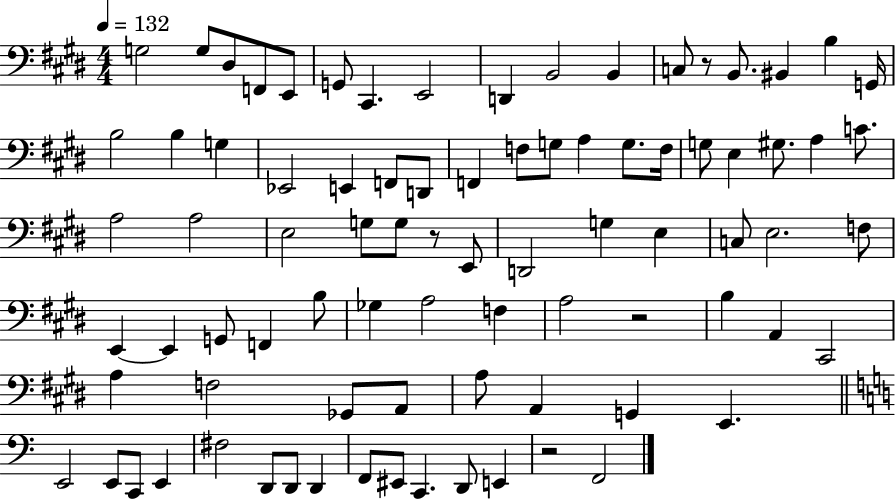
X:1
T:
M:4/4
L:1/8
Q:1/4=132
K:E clef=bass
=G,4 =G, D, =F,, E,, | =G,, C,,3 E,,4 | =D,,2 B,,4 B,,2 | =C, z B,,3/2 ^B,,2 =B,2 =G,,/2 |
B,4 B,2 =G,2 | _E,,4 =E,,2 =F,, =D,, | =F,,2 =F, =G, A,2 =G,3/2 =F,/2 | =G, E,2 ^G,3/2 A,2 =C3/2 |
A,4 A,4 | E,4 =G, =G, z E,, | =D,,4 =G,2 E,2 | =C, E,6 =F, |
E,,2- E,,2 =G,, =F,,2 B, | _G,2 A,4 =F,2 | A,4 z4 | B,2 A,,2 C,,4 |
A,2 =F,4 _G,, A,, | A, A,,2 =G,,2 E,,3 ||
K:C clef=bass
E,,4 E,, C,, E,,2 | ^F,4 D,, D,, D,,2 | F,, ^E,, C,,3 D,, =E,,2 | z4 F,,4 |]